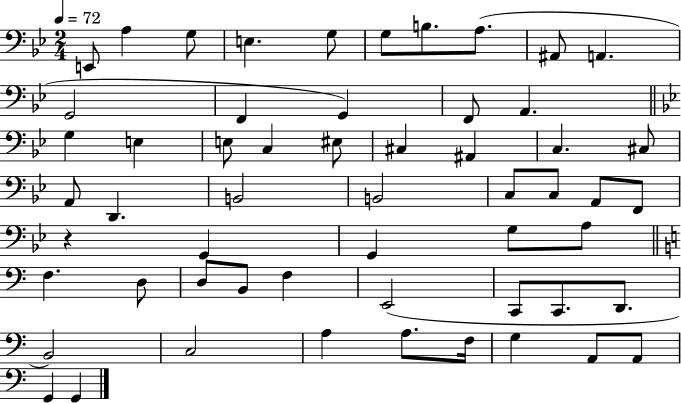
{
  \clef bass
  \numericTimeSignature
  \time 2/4
  \key bes \major
  \tempo 4 = 72
  e,8 a4 g8 | e4. g8 | g8 b8. a8.( | ais,8 a,4. | \break g,2 | f,4 g,4) | f,8 a,4. | \bar "||" \break \key g \minor g4 e4 | e8 c4 eis8 | cis4 ais,4 | c4. cis8 | \break a,8 d,4. | b,2 | b,2 | c8 c8 a,8 f,8 | \break r4 g,4 | g,4 g8 a8 | \bar "||" \break \key a \minor f4. d8 | d8 b,8 f4 | e,2( | c,8 c,8. d,8. | \break b,2) | c2 | a4 a8. f16 | g4 a,8 a,8 | \break g,4 g,4 | \bar "|."
}